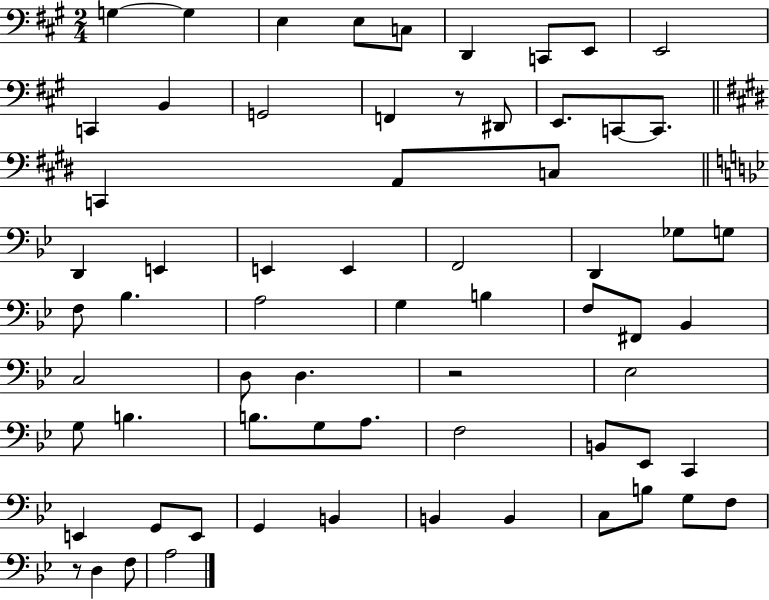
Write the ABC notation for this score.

X:1
T:
M:2/4
L:1/8
K:A clef=bass
=G,2- =G,2 | E,2 E, =C, | D,,2 =C,, E,, | E,,4 |
=C,,2 B,,2 | =G,,4 | =F,,2 z ^D,, | E,,3/2 =C,,- =C,,3/2 ||
K:E clef=bass
=C,,2 A,, =C, ||
K:Bb clef=bass
D,,2 =E,,2 | =E,,2 =E,,2 | F,,4 | D,,2 _G, =G, |
F, B,3 | A,4 | G,2 =B,2 | F, ^F,, B,,2 |
C,4 | D, D,3 | z4 | E,4 |
G, =B,3 | =B,3/2 G, A,3/2 | F,4 | =B,, E,, C,,2 |
=E,,2 G,, =E,, | G,,2 =B,,2 | =B,,2 =B,,2 | C, =B, G, F, |
z D,2 F, | A,4 |]